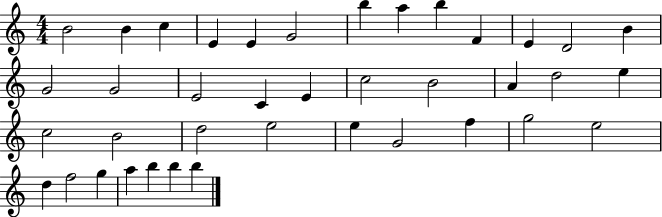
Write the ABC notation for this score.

X:1
T:
M:4/4
L:1/8
K:C
B4 B2 c2 | E2 E2 G4 | b2 a2 b2 F2 | E2 D4 B2 |
G4 G4 | E4 C2 E2 | c4 B4 | A2 d4 e2 |
c4 B4 | d4 e4 | e2 G4 f2 | g4 e4 |
d2 f4 g2 | a2 b2 b2 b2 |]